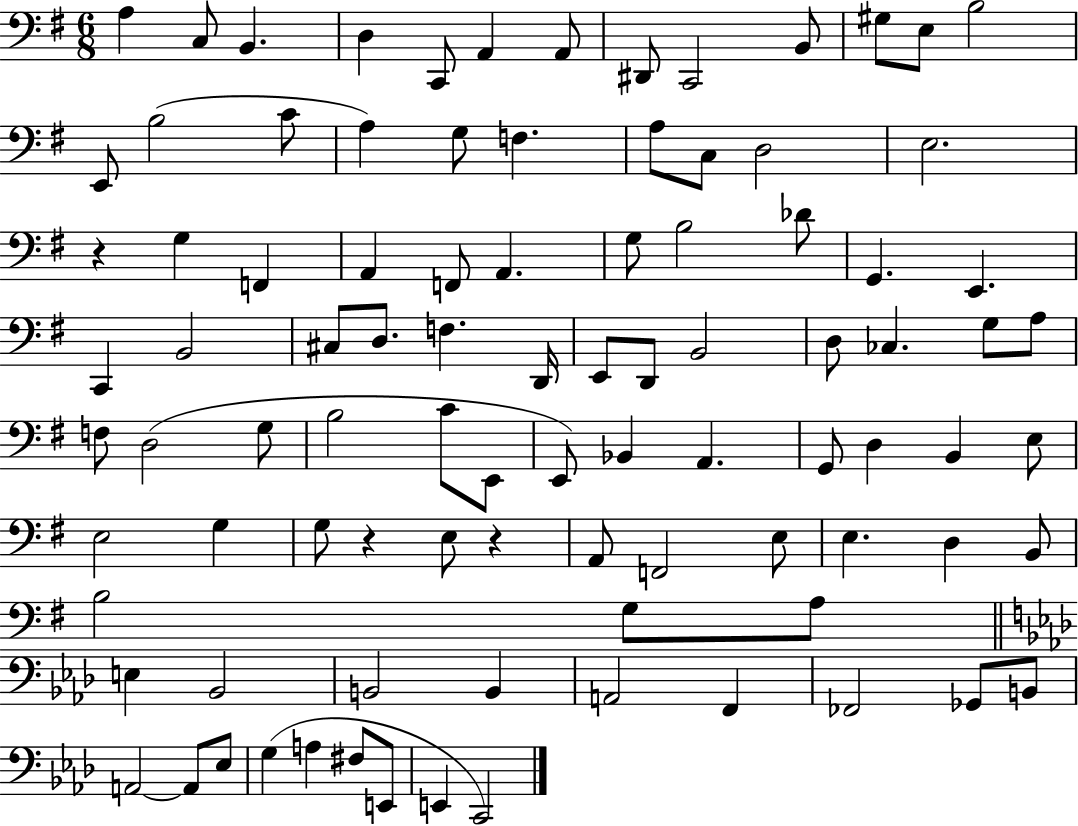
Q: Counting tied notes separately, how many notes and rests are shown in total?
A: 93